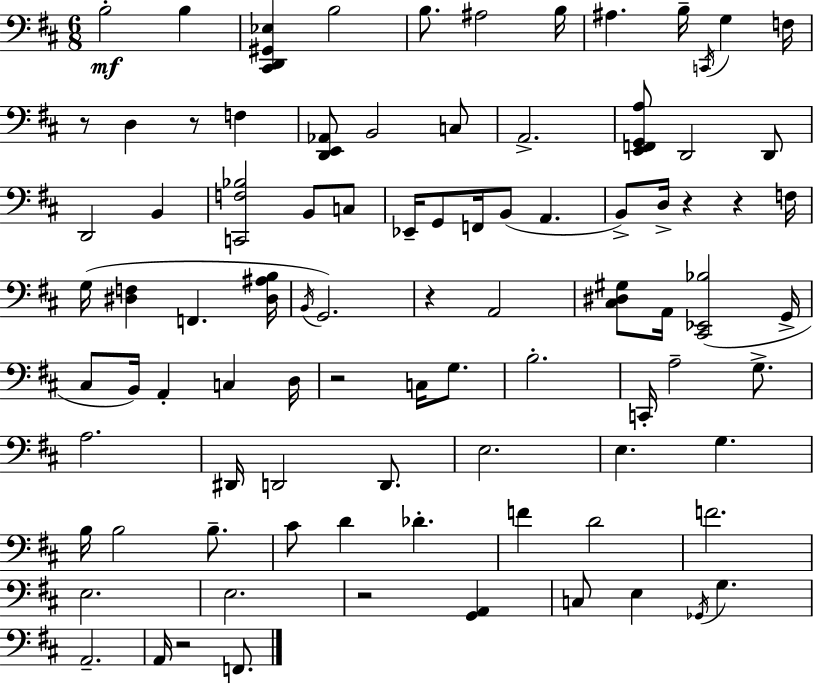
B3/h B3/q [C#2,D2,G#2,Eb3]/q B3/h B3/e. A#3/h B3/s A#3/q. B3/s {C2/s} G3/q F3/s R/e D3/q R/e F3/q [D2,E2,Ab2]/e B2/h C3/e A2/h. [E2,F2,G2,A3]/e D2/h D2/e D2/h B2/q [C2,F3,Bb3]/h B2/e C3/e Eb2/s G2/e F2/s B2/e A2/q. B2/e D3/s R/q R/q F3/s G3/s [D#3,F3]/q F2/q. [D#3,A#3,B3]/s {B2/s} G2/h. R/q A2/h [C#3,D#3,G#3]/e A2/s [C#2,Eb2,Bb3]/h G2/s C#3/e B2/s A2/q C3/q D3/s R/h C3/s G3/e. B3/h. C2/s A3/h G3/e. A3/h. D#2/s D2/h D2/e. E3/h. E3/q. G3/q. B3/s B3/h B3/e. C#4/e D4/q Db4/q. F4/q D4/h F4/h. E3/h. E3/h. R/h [G2,A2]/q C3/e E3/q {Gb2/s} G3/q. A2/h. A2/s R/h F2/e.